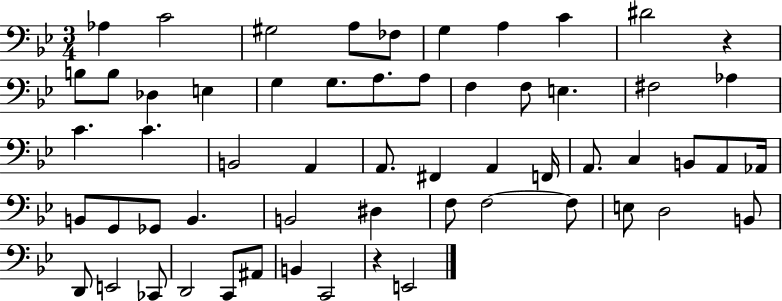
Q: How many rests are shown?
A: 2